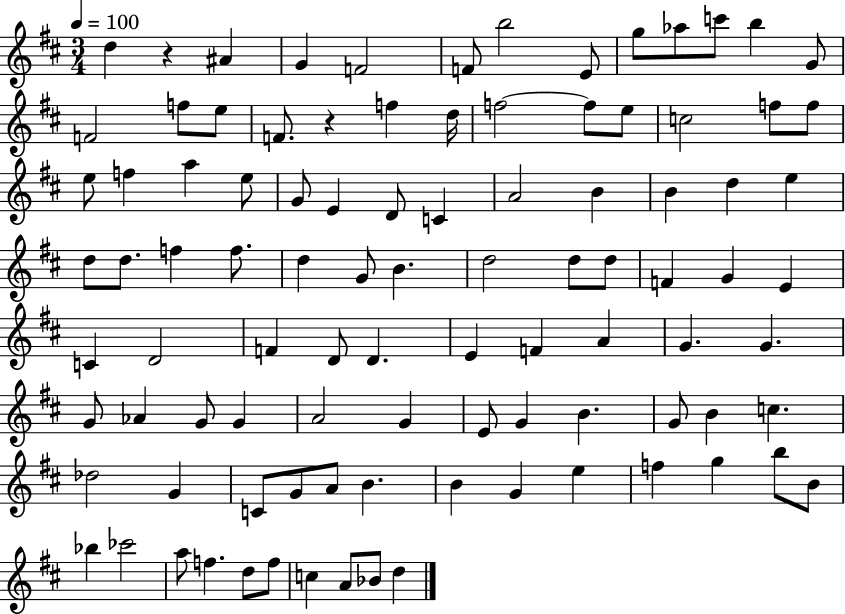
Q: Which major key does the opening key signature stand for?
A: D major